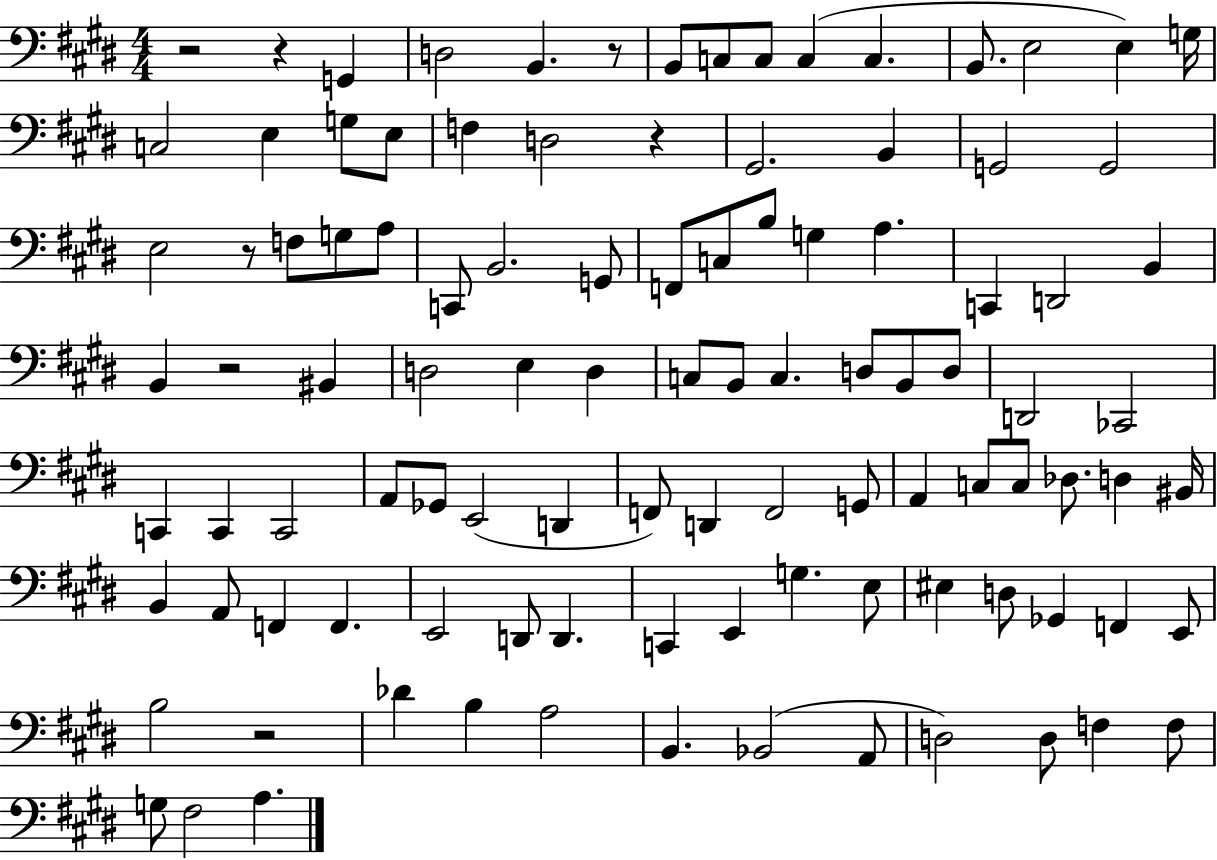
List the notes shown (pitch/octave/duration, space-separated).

R/h R/q G2/q D3/h B2/q. R/e B2/e C3/e C3/e C3/q C3/q. B2/e. E3/h E3/q G3/s C3/h E3/q G3/e E3/e F3/q D3/h R/q G#2/h. B2/q G2/h G2/h E3/h R/e F3/e G3/e A3/e C2/e B2/h. G2/e F2/e C3/e B3/e G3/q A3/q. C2/q D2/h B2/q B2/q R/h B#2/q D3/h E3/q D3/q C3/e B2/e C3/q. D3/e B2/e D3/e D2/h Cb2/h C2/q C2/q C2/h A2/e Gb2/e E2/h D2/q F2/e D2/q F2/h G2/e A2/q C3/e C3/e Db3/e. D3/q B#2/s B2/q A2/e F2/q F2/q. E2/h D2/e D2/q. C2/q E2/q G3/q. E3/e E#3/q D3/e Gb2/q F2/q E2/e B3/h R/h Db4/q B3/q A3/h B2/q. Bb2/h A2/e D3/h D3/e F3/q F3/e G3/e F#3/h A3/q.